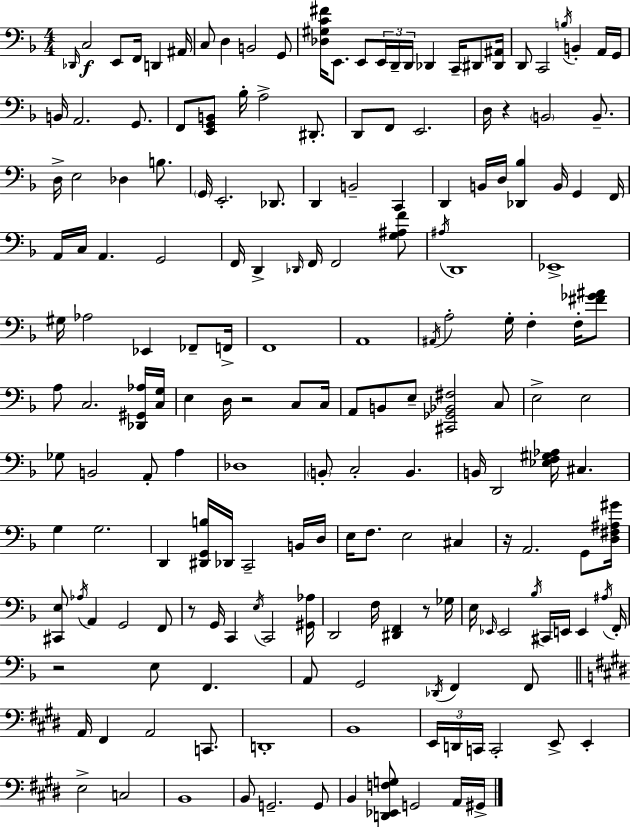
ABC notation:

X:1
T:
M:4/4
L:1/8
K:Dm clef=bass
{_D,,/2} !f!C,4 E,, F,,/2 =D,,2 ^A,,/2 | C, D,2 =B,,4 G,, | [_D,^G,C^F]/2 E,,3/2 E,, (3E,,/2 !tenuto!=D,,/2 =D,,/2 _D,,2 !tenuto!C,,/2 ^D,, [^D,,^A,,]/2 | D,, C,,4 {/=B,/2} .=B,,2 A,,/2 G,,/2 |
=B,,/2 A,,6 G,,3/2 | F,, [E,,G,,=B,,] ._B,/2 !accent!A,4 .^D,,3/2 | D,, F,, E,,6 | D,/2 z2 =B,,4 !tenuto!=B,,3/2 |
!accent!D,/2 E,4 _D,2 =B,3/2 | G,,/2 .E,,6 _D,,3/2 | D,,2 !tenuto!=B,,4 C,,2 | D,,2 =B,,/2 D,/2 [_D,,_B,]2 =B,,/2 G,,2 F,,/2 |
A,,/2 C,/2 A,,3 G,,4 | F,,/2 !accent!D,,2 {_D,,/2} F,,/2 F,,4 [G,^A,F] | {/^A,/2} D,,8 | !accent!_E,,8 |
^G,/2 _A,4 _E,,2 !tenuto!_F,, !accent!=F,,/2 | F,,8 | A,,8 | {/^A,,/2} .=A,4 .G,/2 .F,2 .F,/2 [^F_G^A] |
A, C,6 [_D,,^G,,_A,]/2 [C,=G,]/2 | E,2 D,/2 z4 C, C,/2 | A,, =B,, !tenuto!E, [^C,,_G,,_B,,^F,]4 =C, | !accent!E,4 E,4 |
_G, =B,,4 .A,, A,2 | _D,8 | .=B,, .C,4 =B,,3 | =B,,/2 D,,4 [_E,F,^G,_A,]/2 ^C,3 |
G,2 G,6 | D,,2 [^D,,G,,=B,]/2 _D,,/2 !tenuto!C,,4 =B,,/2 =D,/2 | E,/2 F,3/2 E,4 ^C,2 | z/2 A,,6 G,, [D,^F,^A,^G]/2 |
[^C,,E,] {/_A,/2} =A,,2 G,,4 F,, | z G,,/2 C,,2 {/E,/2} C,,4 [^G,,_A,]/2 | D,,4 F,/2 [^D,,F,,]2 z _G,/2 | E,/2 {_E,,/2} _E,,4 {/B,/2} ^C,,/2 =E,,/2 =E,,2 {/^A,/2} .F,,/2 |
z4 E, F,,3 | A,, G,,4 {/_D,,/2} F,,2 F,, ||
K:E clef=bass
A,,/2 F,,2 A,,4 =C,,3/2 | .=D,,8 | B,,8 | (3E,,/2 =D,,/2 =C,,/2 .=C,,4 !accent!E,, .E,,2 |
!accent!E,4 =C,4 | B,,8 | B,, !tenuto!=G,,6 =G,, | B,,2 [=D,,_E,,=F,=G,] =G,,4 A,,/2 !accent!^G,,/2 |]